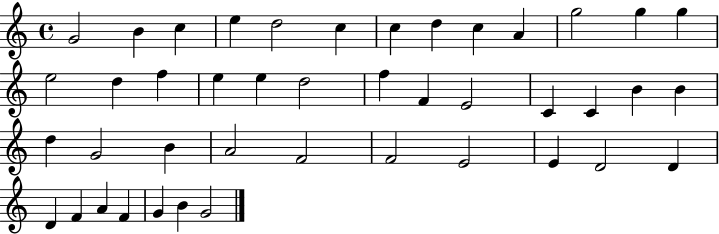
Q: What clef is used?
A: treble